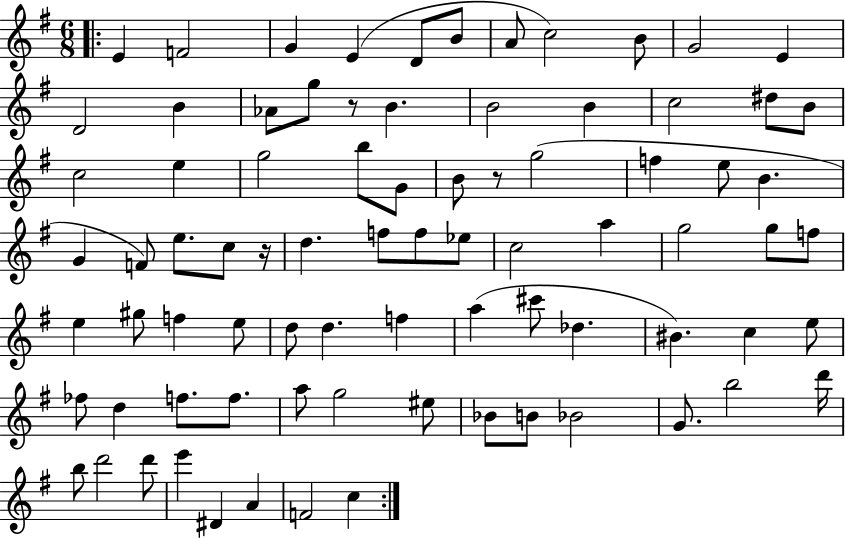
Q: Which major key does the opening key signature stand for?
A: G major